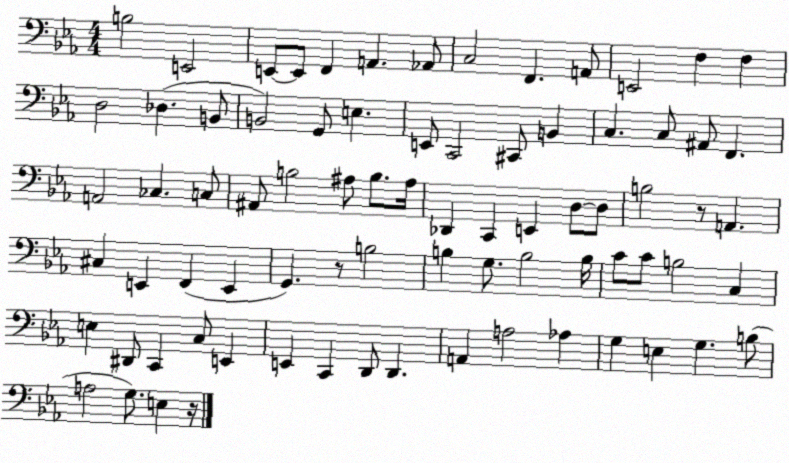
X:1
T:
M:4/4
L:1/8
K:Eb clef=bass
=B,4 =E,,4 | =E,,- =E,, F,,2 =A,,3 _A,, | C,4 F,,3 =A,, | =E,,4 F,2 F,2 |
D,4 (_D,3 =B,, | =B,,4) G,, =E,3 | =E,, C,,4 ^C,, =B,,2 | C,3 C, ^A,, F,,3 |
=A,,4 _C,3 =C, | ^A,, =B,4 ^A, =B,3/2 ^A,/2 | _D,,2 C,,2 =E,,2 =D,- =D, | =B,4 z =A,,3 |
^C,2 =E,,2 (F,,2 =E,,2 | G,,3) z =B,4 | =B,2 G,3/2 =B,4 =B,/2 | C C =B,4 C,2 |
=E,2 ^D,, C,,2 C, =E,,2 | =E,,2 C,,2 D,, D,,3 | =A,,2 =A,4 _A,2 | G,2 =E,2 G,3 (=B, |
=A,4 G,3/2) =E,2 z/2 |]